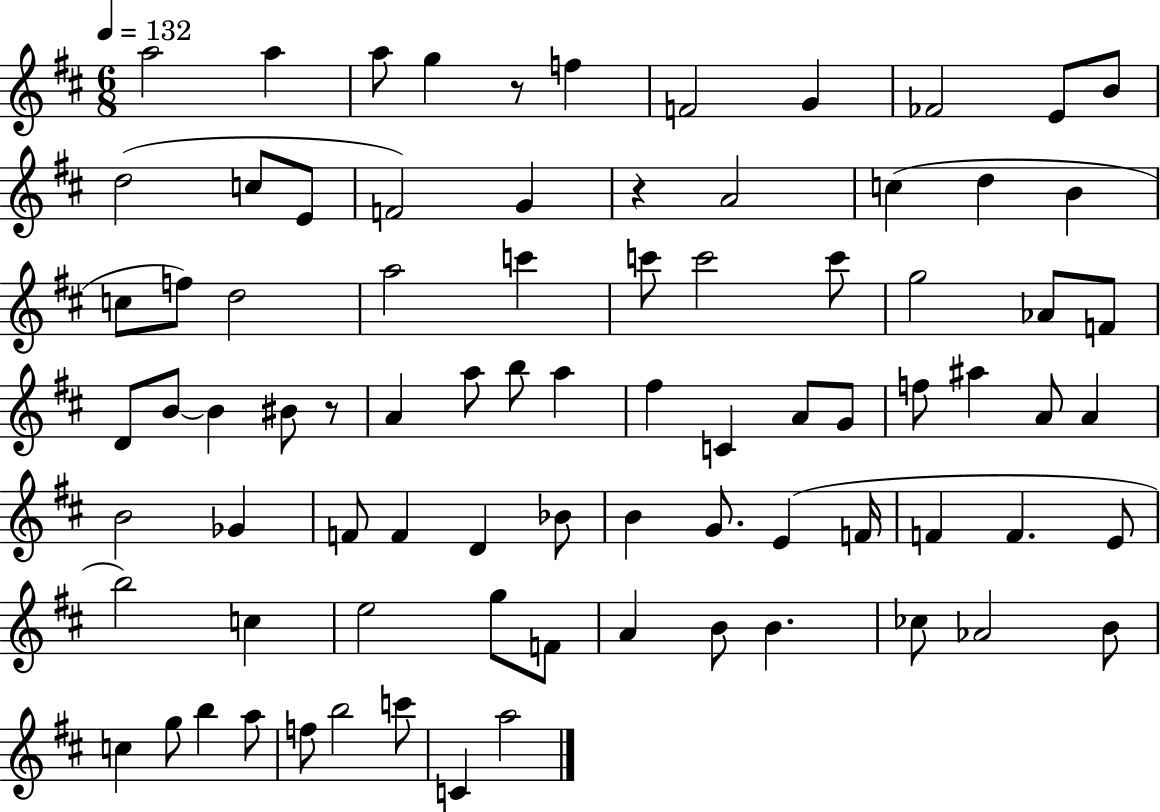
{
  \clef treble
  \numericTimeSignature
  \time 6/8
  \key d \major
  \tempo 4 = 132
  a''2 a''4 | a''8 g''4 r8 f''4 | f'2 g'4 | fes'2 e'8 b'8 | \break d''2( c''8 e'8 | f'2) g'4 | r4 a'2 | c''4( d''4 b'4 | \break c''8 f''8) d''2 | a''2 c'''4 | c'''8 c'''2 c'''8 | g''2 aes'8 f'8 | \break d'8 b'8~ b'4 bis'8 r8 | a'4 a''8 b''8 a''4 | fis''4 c'4 a'8 g'8 | f''8 ais''4 a'8 a'4 | \break b'2 ges'4 | f'8 f'4 d'4 bes'8 | b'4 g'8. e'4( f'16 | f'4 f'4. e'8 | \break b''2) c''4 | e''2 g''8 f'8 | a'4 b'8 b'4. | ces''8 aes'2 b'8 | \break c''4 g''8 b''4 a''8 | f''8 b''2 c'''8 | c'4 a''2 | \bar "|."
}